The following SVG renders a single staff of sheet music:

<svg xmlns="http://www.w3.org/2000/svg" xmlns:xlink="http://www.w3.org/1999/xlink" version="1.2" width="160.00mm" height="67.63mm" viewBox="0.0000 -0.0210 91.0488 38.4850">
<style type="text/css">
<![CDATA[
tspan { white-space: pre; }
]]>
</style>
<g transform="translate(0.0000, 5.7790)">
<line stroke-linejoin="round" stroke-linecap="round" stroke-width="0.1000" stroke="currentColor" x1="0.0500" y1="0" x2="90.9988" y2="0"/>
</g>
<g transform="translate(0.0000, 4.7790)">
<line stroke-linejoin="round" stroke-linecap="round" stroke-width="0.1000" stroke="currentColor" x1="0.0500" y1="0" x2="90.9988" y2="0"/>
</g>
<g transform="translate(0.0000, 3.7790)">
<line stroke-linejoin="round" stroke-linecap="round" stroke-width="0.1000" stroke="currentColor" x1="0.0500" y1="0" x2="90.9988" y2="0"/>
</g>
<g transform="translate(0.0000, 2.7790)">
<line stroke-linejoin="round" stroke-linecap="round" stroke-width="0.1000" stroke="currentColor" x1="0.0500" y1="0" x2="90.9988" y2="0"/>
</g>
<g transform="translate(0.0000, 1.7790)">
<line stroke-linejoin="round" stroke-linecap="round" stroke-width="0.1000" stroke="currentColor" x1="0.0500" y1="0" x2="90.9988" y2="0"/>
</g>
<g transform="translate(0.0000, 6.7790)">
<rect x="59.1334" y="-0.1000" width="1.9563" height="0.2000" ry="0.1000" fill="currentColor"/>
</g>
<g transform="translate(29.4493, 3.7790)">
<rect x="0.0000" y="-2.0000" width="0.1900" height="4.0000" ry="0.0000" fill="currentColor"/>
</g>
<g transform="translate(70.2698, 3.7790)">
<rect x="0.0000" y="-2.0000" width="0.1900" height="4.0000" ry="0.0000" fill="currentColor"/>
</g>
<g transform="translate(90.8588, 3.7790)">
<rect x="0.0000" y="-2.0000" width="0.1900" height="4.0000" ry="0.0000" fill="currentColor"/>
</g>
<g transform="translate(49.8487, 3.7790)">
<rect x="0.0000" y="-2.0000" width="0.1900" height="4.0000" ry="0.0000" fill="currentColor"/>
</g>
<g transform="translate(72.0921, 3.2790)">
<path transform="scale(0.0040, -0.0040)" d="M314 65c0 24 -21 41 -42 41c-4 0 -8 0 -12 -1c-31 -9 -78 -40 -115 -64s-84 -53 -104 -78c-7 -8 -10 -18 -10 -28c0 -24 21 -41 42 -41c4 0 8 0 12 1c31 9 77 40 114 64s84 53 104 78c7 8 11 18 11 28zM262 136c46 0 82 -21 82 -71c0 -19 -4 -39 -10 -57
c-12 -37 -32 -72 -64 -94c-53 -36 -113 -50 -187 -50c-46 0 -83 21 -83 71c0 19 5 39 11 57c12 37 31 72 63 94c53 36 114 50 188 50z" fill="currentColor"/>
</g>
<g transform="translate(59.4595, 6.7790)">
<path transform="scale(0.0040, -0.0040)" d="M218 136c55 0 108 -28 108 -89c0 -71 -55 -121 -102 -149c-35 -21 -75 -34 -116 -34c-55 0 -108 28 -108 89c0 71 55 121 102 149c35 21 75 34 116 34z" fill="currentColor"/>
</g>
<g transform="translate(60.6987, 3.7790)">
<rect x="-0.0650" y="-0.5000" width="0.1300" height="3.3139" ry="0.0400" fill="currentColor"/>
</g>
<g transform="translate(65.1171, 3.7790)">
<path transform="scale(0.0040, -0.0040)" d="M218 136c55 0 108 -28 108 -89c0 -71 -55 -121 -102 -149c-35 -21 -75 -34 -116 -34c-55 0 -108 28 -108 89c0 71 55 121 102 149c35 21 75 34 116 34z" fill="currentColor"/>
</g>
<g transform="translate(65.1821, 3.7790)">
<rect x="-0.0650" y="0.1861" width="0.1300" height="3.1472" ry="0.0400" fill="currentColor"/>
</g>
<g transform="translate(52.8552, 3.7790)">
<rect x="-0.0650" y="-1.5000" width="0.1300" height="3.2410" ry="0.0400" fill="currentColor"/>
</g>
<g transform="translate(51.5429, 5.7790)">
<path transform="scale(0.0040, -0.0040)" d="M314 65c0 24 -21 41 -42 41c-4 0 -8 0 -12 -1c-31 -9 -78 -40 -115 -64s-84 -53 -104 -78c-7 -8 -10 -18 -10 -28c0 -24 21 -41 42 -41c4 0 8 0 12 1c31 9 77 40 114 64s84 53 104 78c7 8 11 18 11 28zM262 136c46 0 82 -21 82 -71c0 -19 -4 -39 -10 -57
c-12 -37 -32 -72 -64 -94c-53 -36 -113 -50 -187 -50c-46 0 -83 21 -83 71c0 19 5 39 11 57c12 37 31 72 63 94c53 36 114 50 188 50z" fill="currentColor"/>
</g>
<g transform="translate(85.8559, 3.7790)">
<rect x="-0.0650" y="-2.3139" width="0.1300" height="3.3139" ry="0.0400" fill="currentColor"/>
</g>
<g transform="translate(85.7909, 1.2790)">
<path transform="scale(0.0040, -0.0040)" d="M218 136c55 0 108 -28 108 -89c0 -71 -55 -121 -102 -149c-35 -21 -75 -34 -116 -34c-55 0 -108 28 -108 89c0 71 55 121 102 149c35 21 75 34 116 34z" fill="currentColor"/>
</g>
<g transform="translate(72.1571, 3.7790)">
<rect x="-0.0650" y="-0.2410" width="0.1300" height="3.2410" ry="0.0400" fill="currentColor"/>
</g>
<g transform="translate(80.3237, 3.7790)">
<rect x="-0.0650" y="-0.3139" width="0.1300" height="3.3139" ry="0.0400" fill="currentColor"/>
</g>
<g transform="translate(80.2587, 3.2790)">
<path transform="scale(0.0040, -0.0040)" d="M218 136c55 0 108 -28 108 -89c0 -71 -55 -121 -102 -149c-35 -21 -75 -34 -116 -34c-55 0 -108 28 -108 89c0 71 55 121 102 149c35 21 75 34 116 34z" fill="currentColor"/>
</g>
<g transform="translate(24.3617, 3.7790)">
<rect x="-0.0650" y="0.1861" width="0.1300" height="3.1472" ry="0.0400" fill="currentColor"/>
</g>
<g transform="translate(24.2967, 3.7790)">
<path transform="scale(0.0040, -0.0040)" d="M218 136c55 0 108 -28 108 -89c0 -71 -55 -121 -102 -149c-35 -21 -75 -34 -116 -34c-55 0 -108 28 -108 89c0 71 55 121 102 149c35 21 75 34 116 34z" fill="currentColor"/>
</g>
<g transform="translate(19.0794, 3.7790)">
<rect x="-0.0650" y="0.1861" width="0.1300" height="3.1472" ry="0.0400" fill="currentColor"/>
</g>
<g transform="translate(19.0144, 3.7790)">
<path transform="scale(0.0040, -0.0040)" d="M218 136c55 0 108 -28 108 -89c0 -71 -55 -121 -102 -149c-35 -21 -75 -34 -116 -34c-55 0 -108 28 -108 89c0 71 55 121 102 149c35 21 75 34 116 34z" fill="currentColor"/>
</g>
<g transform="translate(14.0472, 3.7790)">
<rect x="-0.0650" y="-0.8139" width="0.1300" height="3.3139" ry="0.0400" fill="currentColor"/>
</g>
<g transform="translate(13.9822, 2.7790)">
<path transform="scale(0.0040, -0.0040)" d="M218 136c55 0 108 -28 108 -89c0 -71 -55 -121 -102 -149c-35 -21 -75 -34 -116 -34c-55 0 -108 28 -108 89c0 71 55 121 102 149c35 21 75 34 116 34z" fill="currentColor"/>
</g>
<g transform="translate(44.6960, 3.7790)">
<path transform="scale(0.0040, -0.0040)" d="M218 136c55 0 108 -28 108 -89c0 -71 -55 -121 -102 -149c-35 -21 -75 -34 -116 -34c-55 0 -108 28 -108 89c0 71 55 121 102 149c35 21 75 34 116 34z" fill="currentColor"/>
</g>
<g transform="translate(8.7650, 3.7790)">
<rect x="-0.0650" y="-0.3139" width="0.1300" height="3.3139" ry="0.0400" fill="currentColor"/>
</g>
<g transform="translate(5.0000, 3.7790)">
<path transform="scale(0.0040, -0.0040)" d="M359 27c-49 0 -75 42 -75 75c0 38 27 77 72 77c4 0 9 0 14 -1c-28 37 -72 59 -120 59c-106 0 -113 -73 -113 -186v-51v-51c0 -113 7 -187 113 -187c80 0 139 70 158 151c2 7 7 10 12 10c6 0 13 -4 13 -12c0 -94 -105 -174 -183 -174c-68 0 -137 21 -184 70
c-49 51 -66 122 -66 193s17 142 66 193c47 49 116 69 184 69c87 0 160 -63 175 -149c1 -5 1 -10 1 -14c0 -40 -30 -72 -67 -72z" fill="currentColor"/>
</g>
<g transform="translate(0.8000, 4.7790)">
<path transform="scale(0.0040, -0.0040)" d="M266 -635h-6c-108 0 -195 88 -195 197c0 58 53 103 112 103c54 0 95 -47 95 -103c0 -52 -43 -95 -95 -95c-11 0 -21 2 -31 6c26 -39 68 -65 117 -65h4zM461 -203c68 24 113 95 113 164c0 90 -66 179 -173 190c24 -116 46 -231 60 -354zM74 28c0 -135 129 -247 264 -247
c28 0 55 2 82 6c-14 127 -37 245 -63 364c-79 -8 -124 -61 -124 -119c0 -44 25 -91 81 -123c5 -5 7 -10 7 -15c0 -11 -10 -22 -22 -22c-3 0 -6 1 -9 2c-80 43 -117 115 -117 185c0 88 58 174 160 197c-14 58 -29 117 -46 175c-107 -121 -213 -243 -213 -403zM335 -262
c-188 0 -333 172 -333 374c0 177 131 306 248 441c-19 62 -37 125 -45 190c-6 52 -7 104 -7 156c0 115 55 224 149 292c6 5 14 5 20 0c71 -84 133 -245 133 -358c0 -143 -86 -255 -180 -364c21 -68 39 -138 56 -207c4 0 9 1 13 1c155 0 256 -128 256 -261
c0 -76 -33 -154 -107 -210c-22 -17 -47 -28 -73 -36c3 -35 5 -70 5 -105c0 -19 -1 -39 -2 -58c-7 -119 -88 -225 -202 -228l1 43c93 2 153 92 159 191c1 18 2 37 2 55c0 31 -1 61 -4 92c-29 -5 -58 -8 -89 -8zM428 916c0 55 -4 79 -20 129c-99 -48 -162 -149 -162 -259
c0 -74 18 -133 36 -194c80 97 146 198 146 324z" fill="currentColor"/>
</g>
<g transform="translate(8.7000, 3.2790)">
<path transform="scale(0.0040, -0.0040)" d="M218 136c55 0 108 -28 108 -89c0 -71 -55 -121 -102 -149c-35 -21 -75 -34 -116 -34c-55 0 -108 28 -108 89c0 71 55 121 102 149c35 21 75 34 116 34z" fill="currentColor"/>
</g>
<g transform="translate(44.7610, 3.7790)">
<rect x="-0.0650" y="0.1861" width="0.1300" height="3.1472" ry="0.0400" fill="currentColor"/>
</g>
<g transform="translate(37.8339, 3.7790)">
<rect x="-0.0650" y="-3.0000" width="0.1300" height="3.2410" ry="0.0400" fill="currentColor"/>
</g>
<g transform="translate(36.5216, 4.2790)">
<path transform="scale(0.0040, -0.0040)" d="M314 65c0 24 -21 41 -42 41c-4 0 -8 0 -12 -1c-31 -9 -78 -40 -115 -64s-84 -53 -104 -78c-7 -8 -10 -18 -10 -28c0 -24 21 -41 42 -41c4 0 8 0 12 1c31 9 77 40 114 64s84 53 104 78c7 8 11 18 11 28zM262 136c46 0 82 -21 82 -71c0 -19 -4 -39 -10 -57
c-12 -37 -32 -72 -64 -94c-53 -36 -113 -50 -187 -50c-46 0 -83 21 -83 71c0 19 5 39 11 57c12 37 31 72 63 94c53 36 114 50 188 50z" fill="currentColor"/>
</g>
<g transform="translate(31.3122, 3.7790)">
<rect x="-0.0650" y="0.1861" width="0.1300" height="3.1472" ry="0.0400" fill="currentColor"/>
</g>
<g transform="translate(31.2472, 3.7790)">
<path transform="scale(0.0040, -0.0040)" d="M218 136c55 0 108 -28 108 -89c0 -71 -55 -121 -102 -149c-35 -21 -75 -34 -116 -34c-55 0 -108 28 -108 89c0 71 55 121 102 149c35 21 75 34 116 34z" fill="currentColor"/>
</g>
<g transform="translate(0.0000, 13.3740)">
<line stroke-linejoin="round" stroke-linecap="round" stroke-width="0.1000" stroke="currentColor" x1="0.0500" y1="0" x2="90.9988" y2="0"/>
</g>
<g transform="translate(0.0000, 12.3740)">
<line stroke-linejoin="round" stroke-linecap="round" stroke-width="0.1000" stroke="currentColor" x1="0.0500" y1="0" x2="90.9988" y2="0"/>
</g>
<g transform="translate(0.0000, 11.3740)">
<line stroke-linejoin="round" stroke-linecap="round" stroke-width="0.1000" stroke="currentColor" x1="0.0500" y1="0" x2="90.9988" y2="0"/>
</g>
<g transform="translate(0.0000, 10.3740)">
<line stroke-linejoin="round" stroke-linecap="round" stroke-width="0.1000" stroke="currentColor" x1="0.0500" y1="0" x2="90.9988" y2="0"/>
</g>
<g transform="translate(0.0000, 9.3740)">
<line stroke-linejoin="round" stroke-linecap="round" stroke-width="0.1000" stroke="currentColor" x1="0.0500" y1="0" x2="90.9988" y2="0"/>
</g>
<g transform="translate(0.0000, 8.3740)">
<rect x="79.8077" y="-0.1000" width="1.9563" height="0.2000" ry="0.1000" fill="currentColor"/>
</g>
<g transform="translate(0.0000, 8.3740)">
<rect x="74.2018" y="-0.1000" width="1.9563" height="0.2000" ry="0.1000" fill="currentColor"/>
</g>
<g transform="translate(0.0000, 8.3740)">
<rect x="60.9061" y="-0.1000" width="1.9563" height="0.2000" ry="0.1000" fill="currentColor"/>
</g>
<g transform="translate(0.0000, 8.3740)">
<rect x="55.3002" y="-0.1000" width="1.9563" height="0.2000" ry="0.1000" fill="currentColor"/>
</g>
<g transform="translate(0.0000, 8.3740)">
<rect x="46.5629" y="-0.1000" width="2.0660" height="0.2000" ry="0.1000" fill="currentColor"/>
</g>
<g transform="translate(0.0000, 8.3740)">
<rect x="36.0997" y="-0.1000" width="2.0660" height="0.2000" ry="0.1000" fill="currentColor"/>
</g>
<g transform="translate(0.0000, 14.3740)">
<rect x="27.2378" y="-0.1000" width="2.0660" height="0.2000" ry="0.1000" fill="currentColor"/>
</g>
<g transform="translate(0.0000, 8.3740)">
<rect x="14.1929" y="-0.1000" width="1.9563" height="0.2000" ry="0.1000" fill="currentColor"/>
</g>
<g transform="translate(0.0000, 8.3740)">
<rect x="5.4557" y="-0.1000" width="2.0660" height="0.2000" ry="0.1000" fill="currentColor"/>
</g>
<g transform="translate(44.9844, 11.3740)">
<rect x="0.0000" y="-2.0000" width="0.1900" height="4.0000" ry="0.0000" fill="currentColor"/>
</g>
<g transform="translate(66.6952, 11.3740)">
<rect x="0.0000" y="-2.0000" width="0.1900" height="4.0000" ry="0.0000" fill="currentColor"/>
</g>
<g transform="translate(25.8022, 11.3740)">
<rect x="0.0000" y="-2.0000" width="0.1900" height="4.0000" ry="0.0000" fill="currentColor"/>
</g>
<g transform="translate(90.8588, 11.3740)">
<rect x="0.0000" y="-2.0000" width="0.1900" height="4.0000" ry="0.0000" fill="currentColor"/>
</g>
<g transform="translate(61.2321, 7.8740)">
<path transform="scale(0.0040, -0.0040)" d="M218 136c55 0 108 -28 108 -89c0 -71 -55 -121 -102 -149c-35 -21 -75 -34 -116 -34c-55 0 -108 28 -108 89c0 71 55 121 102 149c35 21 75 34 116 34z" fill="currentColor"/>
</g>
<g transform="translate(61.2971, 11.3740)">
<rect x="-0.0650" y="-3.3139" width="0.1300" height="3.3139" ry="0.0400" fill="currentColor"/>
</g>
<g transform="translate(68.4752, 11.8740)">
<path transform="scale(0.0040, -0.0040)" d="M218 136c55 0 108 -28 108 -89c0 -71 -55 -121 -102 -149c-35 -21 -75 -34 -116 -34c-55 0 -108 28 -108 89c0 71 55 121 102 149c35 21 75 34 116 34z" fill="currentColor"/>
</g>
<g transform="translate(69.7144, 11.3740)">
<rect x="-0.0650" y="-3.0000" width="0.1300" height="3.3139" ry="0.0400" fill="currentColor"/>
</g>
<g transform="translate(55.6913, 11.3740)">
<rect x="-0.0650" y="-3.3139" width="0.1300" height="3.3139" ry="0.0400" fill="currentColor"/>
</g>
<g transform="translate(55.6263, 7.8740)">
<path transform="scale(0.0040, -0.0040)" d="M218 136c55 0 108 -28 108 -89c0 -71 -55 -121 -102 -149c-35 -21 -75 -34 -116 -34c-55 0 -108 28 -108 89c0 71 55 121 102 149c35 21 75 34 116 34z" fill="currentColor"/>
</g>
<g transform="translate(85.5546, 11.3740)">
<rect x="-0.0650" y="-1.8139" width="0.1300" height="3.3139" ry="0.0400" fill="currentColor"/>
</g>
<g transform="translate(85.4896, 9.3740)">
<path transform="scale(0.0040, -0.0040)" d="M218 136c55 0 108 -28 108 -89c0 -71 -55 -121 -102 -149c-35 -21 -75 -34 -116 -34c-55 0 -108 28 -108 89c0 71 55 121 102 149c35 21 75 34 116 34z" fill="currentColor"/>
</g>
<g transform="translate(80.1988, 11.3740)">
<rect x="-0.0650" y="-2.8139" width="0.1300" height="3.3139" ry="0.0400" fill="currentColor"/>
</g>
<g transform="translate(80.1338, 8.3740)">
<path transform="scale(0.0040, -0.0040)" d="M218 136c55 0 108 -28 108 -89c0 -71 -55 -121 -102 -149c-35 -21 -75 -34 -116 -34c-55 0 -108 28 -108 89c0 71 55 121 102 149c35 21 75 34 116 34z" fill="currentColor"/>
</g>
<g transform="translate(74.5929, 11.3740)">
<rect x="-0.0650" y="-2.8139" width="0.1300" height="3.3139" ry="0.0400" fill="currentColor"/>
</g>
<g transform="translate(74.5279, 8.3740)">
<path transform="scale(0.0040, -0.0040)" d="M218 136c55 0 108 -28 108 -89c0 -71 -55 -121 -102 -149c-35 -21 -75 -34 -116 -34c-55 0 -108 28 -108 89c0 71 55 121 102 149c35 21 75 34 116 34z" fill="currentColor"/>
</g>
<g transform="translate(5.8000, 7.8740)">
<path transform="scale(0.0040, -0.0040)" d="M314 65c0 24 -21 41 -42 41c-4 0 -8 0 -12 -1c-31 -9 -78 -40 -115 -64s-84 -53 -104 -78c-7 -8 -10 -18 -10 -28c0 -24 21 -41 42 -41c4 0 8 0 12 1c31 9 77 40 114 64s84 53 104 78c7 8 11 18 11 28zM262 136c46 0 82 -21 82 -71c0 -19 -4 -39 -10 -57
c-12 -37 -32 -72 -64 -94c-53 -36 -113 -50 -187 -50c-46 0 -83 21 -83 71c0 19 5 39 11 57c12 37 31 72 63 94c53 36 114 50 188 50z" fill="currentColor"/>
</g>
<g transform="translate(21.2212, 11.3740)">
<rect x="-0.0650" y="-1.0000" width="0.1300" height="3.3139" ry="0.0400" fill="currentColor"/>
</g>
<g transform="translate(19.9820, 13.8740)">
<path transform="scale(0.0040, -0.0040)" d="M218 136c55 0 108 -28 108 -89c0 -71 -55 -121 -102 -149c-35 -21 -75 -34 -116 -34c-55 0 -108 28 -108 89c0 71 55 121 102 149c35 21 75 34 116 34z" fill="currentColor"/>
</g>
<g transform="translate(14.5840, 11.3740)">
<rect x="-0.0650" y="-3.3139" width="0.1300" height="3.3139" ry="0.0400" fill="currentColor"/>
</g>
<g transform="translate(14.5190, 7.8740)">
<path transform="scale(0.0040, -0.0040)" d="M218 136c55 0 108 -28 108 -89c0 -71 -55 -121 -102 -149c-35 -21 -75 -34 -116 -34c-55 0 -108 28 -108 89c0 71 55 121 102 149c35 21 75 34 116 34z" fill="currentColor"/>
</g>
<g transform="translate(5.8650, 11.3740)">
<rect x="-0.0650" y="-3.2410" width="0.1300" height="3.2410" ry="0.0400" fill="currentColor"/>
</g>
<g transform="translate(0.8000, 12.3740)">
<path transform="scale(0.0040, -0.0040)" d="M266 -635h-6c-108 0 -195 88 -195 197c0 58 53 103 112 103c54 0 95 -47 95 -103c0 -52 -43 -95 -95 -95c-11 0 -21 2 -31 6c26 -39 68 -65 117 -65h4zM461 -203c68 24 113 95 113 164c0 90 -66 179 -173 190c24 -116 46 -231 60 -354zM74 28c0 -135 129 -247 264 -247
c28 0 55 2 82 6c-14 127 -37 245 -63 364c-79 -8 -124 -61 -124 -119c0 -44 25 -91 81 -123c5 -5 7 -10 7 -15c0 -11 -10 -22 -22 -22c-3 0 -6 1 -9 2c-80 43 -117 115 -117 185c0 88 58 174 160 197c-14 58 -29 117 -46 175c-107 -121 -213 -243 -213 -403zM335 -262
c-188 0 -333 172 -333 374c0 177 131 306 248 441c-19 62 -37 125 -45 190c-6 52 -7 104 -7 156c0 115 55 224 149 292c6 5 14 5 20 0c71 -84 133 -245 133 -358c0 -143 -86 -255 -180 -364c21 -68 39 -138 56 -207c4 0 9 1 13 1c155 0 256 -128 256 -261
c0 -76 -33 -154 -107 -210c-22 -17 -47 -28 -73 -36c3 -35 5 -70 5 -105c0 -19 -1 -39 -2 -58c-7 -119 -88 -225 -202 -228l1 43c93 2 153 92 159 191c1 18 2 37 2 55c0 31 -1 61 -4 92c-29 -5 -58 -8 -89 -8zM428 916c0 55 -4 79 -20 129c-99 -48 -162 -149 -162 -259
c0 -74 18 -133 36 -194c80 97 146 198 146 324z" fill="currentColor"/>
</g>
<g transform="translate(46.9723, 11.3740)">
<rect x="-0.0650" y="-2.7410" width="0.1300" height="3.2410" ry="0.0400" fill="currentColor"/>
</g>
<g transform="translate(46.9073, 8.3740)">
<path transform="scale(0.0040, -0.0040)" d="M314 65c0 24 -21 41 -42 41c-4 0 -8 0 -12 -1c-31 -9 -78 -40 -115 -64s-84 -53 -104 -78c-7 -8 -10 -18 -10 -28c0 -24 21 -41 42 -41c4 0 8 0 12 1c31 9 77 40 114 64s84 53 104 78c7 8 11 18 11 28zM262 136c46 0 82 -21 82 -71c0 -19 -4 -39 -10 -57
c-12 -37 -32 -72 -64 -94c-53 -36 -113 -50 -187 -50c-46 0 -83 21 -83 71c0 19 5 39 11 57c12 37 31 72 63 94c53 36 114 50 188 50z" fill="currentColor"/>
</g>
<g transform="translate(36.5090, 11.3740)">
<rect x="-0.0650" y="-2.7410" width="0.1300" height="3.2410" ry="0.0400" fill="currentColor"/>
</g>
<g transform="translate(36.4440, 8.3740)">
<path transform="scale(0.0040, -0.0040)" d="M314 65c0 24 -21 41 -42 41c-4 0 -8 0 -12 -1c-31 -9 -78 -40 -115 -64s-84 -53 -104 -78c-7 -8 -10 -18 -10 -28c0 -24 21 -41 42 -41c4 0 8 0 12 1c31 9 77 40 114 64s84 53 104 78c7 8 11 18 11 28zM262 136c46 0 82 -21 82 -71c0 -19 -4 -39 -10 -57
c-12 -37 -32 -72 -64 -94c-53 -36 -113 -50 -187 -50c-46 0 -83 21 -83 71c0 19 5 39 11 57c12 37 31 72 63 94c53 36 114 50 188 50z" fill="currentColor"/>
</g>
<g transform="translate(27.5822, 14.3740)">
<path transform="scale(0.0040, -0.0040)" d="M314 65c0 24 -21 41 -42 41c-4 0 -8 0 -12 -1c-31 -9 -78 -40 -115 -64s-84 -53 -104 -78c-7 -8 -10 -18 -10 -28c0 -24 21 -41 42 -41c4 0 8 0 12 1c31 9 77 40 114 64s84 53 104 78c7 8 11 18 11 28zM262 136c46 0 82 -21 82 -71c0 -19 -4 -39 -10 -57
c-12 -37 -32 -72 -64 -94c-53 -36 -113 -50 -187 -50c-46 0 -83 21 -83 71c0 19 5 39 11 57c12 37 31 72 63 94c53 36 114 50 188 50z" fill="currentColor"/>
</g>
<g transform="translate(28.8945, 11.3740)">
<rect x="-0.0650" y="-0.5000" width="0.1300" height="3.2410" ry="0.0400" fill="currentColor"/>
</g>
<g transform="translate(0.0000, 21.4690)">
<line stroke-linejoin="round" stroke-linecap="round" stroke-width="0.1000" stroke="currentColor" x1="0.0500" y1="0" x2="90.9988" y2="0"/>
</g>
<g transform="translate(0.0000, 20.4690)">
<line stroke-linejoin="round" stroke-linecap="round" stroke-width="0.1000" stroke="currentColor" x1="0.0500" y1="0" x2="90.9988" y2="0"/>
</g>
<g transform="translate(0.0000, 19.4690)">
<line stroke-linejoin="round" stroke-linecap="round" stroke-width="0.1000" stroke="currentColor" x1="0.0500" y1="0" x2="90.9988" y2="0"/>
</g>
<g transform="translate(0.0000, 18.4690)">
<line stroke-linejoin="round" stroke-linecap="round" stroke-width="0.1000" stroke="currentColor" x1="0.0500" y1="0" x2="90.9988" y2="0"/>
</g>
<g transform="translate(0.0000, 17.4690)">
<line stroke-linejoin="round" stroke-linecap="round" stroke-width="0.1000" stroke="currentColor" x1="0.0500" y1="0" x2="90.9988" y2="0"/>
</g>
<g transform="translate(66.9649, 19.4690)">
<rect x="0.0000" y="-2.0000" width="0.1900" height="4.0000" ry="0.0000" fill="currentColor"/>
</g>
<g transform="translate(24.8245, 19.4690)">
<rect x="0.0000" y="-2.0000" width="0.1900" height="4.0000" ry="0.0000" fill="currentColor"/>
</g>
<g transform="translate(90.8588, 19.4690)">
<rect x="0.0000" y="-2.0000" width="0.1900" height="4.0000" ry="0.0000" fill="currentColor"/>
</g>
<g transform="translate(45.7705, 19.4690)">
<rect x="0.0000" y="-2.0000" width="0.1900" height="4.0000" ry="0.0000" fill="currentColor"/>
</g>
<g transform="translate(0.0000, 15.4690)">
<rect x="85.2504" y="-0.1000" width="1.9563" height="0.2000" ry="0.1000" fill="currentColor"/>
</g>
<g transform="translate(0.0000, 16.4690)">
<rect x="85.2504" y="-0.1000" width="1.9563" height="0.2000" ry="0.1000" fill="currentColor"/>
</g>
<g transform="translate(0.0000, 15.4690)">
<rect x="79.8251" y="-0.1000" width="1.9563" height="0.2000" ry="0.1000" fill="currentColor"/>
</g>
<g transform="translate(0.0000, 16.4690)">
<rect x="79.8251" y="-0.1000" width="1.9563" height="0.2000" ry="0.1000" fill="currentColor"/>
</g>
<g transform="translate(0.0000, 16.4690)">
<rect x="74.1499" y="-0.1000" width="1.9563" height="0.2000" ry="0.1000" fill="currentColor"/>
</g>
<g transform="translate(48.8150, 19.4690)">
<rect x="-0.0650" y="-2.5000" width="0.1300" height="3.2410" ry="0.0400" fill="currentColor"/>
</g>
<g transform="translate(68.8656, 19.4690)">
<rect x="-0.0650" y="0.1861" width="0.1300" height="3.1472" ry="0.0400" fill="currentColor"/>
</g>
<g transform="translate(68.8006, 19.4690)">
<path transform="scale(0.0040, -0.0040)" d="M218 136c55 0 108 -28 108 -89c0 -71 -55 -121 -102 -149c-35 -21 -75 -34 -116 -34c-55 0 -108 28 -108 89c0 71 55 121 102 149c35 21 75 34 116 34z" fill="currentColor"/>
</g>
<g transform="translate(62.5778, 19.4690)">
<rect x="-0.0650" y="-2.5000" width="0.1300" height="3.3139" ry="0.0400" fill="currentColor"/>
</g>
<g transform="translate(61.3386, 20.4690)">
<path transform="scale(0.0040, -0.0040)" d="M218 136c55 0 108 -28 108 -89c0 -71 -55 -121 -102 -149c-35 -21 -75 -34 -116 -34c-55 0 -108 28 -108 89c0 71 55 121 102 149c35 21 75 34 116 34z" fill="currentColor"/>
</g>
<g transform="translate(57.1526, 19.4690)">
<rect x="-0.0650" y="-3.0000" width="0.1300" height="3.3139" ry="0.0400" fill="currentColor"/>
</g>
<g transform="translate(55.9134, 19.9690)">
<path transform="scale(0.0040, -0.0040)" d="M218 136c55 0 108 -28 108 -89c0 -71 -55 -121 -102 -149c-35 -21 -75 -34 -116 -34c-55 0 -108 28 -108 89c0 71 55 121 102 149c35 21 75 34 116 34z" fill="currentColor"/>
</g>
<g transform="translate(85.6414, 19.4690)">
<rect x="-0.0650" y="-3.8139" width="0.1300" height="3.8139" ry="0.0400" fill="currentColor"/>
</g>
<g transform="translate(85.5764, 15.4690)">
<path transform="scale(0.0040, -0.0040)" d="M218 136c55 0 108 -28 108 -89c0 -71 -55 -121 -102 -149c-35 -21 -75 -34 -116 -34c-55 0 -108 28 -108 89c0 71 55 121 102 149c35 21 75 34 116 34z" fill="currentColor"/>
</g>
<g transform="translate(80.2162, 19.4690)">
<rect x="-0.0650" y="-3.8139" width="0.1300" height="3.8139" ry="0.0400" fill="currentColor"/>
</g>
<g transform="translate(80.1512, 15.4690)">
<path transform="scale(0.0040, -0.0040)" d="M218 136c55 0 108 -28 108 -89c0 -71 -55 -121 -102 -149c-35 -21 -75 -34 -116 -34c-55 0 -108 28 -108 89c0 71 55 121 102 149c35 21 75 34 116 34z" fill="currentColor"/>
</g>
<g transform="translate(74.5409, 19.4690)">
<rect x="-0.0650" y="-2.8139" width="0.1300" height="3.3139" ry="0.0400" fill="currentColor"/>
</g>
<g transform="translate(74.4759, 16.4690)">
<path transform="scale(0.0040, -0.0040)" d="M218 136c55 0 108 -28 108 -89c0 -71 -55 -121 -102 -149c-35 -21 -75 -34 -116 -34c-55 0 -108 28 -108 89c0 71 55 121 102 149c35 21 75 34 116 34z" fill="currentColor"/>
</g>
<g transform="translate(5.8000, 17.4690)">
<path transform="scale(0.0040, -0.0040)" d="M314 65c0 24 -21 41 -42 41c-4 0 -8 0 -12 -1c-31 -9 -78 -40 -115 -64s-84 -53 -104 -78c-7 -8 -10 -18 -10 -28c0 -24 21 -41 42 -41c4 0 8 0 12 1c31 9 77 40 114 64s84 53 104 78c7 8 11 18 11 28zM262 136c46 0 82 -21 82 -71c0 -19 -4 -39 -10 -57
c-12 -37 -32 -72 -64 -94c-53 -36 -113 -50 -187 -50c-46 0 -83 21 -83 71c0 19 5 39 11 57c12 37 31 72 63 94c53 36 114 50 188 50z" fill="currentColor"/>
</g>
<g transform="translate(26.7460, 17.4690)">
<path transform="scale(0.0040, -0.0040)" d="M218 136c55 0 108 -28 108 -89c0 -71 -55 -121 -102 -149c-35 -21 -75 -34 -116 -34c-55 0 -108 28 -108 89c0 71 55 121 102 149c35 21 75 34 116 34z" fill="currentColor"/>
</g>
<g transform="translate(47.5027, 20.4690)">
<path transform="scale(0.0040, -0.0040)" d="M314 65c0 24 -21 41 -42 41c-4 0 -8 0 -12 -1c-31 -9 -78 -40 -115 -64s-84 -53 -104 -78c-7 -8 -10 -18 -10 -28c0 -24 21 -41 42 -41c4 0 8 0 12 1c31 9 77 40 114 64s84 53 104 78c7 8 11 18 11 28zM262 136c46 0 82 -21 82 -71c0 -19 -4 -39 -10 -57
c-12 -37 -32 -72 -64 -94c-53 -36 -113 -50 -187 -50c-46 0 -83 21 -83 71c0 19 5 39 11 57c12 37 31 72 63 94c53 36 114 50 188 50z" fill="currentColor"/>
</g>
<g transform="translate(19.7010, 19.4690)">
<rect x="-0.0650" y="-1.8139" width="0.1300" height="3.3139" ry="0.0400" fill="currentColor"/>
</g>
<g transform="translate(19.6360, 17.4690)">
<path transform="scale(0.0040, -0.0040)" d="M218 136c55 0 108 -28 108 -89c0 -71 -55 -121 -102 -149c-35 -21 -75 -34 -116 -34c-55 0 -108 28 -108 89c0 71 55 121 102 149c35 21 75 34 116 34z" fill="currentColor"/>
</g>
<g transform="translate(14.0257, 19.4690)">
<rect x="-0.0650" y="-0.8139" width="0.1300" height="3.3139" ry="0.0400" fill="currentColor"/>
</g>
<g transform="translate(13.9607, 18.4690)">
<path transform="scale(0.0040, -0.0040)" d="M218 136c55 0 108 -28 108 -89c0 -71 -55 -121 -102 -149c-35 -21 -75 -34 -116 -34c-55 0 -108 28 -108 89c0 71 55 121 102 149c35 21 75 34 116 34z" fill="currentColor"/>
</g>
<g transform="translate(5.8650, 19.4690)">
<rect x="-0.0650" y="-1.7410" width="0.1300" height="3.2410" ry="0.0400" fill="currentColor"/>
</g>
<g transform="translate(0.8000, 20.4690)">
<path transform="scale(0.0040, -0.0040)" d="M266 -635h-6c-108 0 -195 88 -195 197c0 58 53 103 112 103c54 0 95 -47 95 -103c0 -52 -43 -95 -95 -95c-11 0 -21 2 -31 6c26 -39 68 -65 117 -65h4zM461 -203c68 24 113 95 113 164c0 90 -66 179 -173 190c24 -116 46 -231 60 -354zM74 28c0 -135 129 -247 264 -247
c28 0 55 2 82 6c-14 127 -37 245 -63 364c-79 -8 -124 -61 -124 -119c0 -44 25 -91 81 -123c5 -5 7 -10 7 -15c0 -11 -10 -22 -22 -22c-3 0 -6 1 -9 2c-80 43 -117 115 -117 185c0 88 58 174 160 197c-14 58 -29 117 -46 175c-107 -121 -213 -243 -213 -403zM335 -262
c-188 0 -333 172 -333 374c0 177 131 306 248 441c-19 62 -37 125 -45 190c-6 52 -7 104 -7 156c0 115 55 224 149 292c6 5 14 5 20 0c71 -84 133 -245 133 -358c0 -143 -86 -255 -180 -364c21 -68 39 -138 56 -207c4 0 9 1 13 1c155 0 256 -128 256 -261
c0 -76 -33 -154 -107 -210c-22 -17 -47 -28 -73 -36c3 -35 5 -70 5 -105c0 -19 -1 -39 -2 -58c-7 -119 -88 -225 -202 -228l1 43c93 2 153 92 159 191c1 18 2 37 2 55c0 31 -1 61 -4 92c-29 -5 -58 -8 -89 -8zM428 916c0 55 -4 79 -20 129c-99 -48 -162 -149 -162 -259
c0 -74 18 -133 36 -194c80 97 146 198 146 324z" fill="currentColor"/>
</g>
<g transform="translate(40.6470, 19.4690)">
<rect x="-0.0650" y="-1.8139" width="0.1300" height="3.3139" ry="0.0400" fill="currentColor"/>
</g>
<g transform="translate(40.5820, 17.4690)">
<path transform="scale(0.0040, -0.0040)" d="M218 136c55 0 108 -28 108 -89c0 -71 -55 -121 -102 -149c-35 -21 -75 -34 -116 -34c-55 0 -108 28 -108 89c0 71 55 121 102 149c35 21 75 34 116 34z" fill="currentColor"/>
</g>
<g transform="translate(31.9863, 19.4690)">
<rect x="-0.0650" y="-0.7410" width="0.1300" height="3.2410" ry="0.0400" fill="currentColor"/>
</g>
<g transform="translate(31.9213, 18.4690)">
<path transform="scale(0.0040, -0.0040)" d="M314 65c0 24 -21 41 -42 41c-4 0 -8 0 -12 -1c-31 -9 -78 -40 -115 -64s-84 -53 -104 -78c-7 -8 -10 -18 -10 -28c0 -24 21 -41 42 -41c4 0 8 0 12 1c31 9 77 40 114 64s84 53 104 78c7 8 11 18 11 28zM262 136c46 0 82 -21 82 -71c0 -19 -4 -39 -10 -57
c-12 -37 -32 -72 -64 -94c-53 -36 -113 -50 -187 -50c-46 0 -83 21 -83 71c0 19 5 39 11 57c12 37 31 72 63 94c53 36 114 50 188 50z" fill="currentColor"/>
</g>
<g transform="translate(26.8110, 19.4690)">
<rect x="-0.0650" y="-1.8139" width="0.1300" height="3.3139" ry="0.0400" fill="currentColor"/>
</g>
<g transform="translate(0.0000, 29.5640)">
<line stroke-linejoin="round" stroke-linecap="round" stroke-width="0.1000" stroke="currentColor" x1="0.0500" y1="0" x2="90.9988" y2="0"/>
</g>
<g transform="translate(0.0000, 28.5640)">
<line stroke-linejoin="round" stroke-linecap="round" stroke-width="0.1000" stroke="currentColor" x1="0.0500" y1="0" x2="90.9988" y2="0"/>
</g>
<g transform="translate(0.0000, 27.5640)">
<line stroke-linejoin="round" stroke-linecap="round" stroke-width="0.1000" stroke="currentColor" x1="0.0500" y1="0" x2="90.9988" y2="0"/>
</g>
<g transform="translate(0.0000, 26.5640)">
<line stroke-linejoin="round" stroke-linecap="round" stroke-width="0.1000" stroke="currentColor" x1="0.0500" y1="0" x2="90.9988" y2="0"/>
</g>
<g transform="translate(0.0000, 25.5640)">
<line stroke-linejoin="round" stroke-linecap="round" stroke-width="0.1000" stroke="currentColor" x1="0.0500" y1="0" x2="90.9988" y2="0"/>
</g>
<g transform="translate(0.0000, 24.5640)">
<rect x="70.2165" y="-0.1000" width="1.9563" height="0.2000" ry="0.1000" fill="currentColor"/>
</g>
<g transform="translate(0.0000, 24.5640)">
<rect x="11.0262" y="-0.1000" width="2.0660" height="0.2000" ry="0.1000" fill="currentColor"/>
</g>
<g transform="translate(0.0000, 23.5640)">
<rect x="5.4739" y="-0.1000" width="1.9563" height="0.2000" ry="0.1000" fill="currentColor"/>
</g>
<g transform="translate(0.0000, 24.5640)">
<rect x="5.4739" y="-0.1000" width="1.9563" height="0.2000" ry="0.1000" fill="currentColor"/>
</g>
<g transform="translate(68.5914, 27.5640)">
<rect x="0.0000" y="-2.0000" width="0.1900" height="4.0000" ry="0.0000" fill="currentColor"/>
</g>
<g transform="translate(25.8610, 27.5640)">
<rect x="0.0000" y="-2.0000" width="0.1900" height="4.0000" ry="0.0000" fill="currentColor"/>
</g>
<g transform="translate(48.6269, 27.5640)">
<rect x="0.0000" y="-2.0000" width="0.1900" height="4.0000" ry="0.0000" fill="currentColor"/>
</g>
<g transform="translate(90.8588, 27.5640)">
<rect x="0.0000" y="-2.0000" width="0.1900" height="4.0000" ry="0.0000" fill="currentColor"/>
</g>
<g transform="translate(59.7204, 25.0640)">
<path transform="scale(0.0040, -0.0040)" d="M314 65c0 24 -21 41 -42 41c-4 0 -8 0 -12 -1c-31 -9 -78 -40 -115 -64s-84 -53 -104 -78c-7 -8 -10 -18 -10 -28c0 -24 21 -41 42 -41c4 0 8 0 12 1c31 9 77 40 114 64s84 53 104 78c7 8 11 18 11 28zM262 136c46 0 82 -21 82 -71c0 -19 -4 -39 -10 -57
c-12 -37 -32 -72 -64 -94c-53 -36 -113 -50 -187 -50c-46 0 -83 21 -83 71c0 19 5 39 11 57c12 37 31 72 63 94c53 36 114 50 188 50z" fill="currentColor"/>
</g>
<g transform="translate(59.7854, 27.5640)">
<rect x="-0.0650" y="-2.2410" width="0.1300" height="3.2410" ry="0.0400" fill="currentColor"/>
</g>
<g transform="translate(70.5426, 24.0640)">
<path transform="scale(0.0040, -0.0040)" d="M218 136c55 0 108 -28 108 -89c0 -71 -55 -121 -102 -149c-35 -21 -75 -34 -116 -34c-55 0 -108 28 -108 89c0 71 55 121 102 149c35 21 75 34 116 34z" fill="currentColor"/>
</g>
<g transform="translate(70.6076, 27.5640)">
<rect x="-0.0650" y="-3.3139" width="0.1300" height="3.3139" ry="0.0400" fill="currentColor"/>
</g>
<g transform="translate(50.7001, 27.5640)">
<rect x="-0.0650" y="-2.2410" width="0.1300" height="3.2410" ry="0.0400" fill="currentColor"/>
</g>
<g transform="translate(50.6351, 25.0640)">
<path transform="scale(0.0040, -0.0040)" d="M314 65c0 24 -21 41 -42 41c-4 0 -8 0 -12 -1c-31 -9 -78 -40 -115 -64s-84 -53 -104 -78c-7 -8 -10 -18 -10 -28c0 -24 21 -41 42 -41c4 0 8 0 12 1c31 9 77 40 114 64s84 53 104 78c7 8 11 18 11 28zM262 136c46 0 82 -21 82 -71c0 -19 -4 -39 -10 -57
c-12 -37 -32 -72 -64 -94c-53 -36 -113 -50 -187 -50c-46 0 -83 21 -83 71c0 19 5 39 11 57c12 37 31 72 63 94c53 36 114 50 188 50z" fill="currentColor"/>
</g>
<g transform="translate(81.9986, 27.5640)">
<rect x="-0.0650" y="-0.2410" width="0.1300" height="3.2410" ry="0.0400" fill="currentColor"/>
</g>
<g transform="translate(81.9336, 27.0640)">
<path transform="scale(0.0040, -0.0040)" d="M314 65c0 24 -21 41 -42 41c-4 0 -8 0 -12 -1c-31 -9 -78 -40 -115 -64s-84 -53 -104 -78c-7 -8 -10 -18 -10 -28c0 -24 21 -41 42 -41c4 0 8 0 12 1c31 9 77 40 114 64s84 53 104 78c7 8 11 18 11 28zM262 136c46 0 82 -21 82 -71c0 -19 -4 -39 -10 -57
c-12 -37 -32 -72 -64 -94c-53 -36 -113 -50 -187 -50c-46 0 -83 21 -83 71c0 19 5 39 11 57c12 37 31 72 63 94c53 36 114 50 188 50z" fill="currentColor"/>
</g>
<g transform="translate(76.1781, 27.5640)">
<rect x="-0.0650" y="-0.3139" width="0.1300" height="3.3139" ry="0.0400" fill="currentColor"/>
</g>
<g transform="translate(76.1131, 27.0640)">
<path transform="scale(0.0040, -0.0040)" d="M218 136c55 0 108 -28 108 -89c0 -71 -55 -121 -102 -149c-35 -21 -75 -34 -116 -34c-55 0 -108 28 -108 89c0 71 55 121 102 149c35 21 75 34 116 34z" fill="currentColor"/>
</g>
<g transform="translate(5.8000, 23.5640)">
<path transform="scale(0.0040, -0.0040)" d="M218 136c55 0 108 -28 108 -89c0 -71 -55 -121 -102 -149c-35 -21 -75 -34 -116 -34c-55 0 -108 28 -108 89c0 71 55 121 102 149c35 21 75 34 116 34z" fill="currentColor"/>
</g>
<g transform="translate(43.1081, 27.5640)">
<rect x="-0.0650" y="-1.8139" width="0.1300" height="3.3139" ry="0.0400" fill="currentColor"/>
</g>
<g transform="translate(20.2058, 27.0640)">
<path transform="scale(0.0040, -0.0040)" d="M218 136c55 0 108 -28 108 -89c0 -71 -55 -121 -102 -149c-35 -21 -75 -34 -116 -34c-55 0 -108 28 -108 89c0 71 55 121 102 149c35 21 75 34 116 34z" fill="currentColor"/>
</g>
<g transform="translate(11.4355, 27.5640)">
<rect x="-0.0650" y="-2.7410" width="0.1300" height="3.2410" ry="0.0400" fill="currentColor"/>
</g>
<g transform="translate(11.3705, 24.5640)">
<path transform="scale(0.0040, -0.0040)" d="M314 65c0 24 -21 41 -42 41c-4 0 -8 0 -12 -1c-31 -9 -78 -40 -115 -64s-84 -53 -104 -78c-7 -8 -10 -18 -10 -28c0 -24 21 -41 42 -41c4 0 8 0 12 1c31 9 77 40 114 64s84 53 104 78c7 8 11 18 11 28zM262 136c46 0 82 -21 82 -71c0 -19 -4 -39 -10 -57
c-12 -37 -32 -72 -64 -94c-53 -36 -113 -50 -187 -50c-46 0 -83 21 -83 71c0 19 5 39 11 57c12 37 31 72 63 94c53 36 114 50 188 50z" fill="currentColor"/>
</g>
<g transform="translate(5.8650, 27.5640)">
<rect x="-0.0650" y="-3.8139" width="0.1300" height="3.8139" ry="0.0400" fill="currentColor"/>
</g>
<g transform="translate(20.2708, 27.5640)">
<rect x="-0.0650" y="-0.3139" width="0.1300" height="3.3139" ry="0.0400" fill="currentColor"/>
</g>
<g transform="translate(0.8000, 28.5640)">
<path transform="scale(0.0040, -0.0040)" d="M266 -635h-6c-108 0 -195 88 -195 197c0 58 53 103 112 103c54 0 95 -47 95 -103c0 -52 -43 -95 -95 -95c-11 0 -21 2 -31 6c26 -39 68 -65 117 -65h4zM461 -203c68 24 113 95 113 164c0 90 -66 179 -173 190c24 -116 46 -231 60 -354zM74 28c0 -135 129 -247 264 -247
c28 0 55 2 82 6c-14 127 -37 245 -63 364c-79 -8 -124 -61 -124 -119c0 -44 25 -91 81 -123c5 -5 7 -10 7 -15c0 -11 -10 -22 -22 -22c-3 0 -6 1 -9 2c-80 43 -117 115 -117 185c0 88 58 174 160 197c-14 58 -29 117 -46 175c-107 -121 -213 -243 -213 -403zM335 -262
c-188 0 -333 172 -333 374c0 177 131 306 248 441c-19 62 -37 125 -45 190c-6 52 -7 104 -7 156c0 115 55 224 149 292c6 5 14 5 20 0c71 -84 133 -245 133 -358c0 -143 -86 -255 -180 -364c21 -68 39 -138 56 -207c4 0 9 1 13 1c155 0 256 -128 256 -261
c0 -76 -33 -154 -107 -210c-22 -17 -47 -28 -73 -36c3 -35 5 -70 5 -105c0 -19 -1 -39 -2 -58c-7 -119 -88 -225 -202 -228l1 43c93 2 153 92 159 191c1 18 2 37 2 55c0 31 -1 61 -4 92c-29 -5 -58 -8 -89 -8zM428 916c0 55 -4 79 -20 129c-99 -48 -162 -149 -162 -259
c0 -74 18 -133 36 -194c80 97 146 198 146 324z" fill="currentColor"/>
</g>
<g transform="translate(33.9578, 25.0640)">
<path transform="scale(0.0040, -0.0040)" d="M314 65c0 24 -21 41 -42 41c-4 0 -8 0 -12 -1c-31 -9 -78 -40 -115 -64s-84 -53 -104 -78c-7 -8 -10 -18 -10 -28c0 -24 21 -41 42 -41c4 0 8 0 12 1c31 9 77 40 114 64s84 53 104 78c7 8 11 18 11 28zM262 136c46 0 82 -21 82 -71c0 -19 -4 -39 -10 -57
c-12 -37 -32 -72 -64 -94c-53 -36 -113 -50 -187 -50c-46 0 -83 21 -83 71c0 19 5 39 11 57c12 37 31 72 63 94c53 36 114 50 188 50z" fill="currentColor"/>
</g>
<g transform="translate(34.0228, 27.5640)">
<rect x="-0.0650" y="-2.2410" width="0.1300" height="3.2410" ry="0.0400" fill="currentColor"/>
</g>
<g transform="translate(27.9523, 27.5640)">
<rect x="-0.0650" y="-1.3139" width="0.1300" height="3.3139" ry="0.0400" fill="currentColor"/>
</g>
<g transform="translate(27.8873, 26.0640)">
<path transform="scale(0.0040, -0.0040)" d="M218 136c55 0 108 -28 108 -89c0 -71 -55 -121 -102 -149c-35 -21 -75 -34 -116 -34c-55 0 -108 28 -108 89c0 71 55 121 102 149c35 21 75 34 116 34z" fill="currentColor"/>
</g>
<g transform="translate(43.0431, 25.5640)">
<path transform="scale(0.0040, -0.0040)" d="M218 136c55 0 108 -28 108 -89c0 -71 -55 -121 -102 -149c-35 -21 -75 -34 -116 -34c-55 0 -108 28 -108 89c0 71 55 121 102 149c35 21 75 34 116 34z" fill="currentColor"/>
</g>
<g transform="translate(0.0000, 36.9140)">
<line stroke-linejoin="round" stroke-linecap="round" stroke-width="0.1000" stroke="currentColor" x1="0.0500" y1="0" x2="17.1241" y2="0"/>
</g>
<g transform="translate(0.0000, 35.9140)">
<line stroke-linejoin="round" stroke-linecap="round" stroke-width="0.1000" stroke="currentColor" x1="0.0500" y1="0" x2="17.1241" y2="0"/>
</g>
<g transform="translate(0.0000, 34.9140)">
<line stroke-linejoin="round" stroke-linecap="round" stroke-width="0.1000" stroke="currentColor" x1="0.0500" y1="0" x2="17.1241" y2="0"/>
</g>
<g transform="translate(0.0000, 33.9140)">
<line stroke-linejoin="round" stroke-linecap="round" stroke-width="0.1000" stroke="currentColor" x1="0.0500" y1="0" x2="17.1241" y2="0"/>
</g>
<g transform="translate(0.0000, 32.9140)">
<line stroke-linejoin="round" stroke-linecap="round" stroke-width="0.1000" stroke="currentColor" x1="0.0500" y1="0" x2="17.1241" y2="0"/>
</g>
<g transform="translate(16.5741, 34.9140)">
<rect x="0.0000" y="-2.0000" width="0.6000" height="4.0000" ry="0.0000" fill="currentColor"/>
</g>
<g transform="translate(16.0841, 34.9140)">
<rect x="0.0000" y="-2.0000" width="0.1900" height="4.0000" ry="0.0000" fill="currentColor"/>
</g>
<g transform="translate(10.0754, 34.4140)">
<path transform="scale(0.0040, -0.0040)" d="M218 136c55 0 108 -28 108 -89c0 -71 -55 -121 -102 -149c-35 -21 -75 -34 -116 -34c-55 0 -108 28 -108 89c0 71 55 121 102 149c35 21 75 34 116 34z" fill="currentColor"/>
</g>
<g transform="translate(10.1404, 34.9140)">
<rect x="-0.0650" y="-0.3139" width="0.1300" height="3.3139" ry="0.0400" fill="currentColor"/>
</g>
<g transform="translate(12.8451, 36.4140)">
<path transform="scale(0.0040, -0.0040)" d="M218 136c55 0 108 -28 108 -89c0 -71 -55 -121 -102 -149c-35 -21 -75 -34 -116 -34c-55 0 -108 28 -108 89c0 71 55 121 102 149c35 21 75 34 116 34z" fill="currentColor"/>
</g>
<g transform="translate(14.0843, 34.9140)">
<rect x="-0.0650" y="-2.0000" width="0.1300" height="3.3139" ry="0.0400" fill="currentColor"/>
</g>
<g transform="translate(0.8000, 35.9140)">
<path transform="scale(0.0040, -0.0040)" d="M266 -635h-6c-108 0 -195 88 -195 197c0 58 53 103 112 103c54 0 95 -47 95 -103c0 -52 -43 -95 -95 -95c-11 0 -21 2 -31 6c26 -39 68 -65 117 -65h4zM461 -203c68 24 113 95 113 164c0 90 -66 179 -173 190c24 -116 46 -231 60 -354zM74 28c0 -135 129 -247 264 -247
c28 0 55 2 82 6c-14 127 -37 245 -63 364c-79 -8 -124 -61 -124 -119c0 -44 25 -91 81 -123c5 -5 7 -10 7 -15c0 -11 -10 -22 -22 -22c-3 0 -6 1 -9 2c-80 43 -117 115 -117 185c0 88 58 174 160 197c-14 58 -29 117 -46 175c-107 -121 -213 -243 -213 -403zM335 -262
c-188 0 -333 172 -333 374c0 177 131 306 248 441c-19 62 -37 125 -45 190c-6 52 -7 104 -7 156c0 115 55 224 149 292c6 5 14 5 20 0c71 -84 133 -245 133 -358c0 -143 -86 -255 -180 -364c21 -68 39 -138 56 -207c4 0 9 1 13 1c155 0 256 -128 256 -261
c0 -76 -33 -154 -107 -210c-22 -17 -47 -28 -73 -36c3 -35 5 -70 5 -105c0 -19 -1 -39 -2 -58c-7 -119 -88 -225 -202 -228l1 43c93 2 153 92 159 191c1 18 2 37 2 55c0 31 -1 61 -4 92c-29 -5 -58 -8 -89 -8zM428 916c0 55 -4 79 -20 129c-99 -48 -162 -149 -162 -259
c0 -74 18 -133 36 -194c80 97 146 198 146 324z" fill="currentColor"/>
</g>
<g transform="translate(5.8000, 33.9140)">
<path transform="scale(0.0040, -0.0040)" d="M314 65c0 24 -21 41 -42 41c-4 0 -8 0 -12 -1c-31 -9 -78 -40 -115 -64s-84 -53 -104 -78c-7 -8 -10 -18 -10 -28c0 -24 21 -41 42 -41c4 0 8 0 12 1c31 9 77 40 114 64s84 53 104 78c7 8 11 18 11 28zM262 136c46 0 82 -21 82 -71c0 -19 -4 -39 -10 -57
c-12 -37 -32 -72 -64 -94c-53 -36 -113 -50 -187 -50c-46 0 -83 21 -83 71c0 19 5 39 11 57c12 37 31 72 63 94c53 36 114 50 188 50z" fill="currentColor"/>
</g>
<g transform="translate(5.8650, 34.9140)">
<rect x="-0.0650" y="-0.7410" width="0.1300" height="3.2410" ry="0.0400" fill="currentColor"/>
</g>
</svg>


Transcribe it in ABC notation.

X:1
T:
M:C
L:1/8
K:C
c2 d2 B2 B2 | B2 A4 B2 | E4 C2 B2 | c4 c2 g2 |
b4 b2 D2 | C4 a4 | a4 b2 b2 | A2 a2 a2 f2 |
f4 d2 f2 | f2 d4 f2 | G4 A2 G2 | B2 a2 c'2 c'2 |
c'2 a4 c2 | e2 g4 f2 | g4 g4 | b2 c2 c4 |
d4 c2 F2 |]